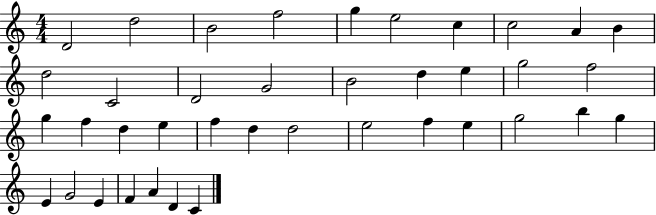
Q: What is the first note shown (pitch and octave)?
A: D4